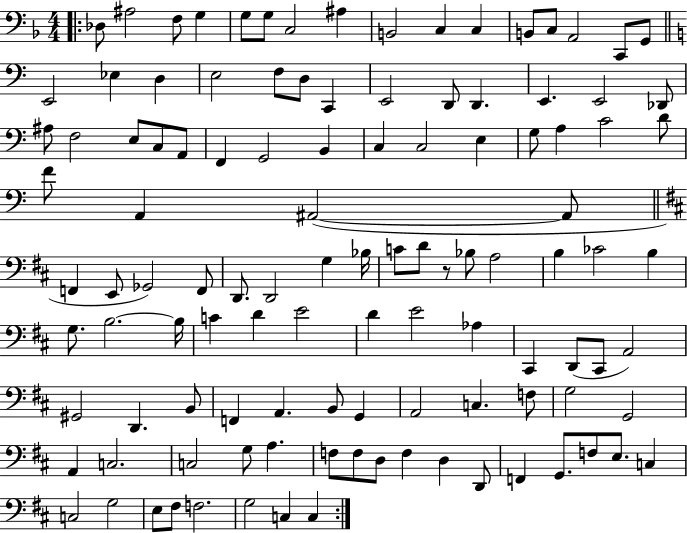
Db3/e A#3/h F3/e G3/q G3/e G3/e C3/h A#3/q B2/h C3/q C3/q B2/e C3/e A2/h C2/e G2/e E2/h Eb3/q D3/q E3/h F3/e D3/e C2/q E2/h D2/e D2/q. E2/q. E2/h Db2/e A#3/e F3/h E3/e C3/e A2/e F2/q G2/h B2/q C3/q C3/h E3/q G3/e A3/q C4/h D4/e F4/e A2/q A#2/h A#2/e F2/q E2/e Gb2/h F2/e D2/e. D2/h G3/q Bb3/s C4/e D4/e R/e Bb3/e A3/h B3/q Cb4/h B3/q G3/e. B3/h. B3/s C4/q D4/q E4/h D4/q E4/h Ab3/q C#2/q D2/e C#2/e A2/h G#2/h D2/q. B2/e F2/q A2/q. B2/e G2/q A2/h C3/q. F3/e G3/h G2/h A2/q C3/h. C3/h G3/e A3/q. F3/e F3/e D3/e F3/q D3/q D2/e F2/q G2/e. F3/e E3/e. C3/q C3/h G3/h E3/e F#3/e F3/h. G3/h C3/q C3/q